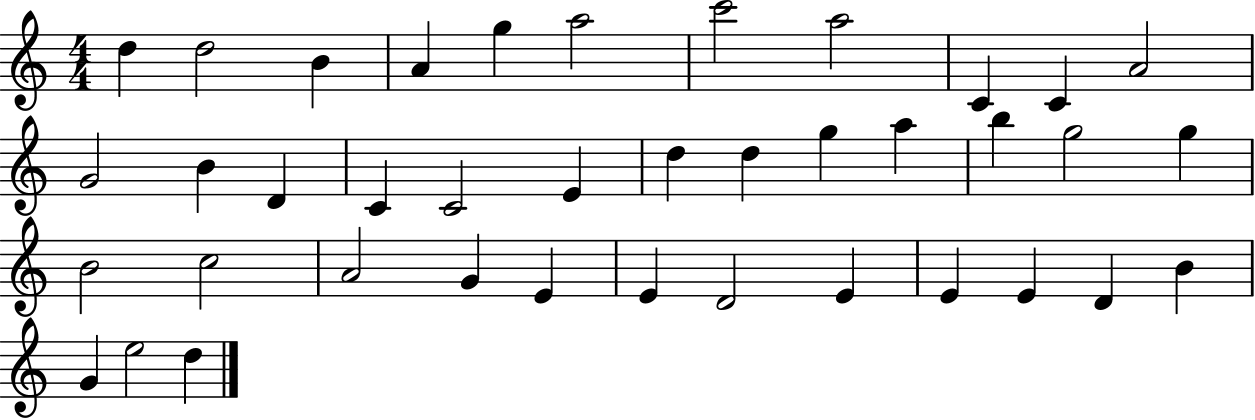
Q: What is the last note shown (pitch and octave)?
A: D5